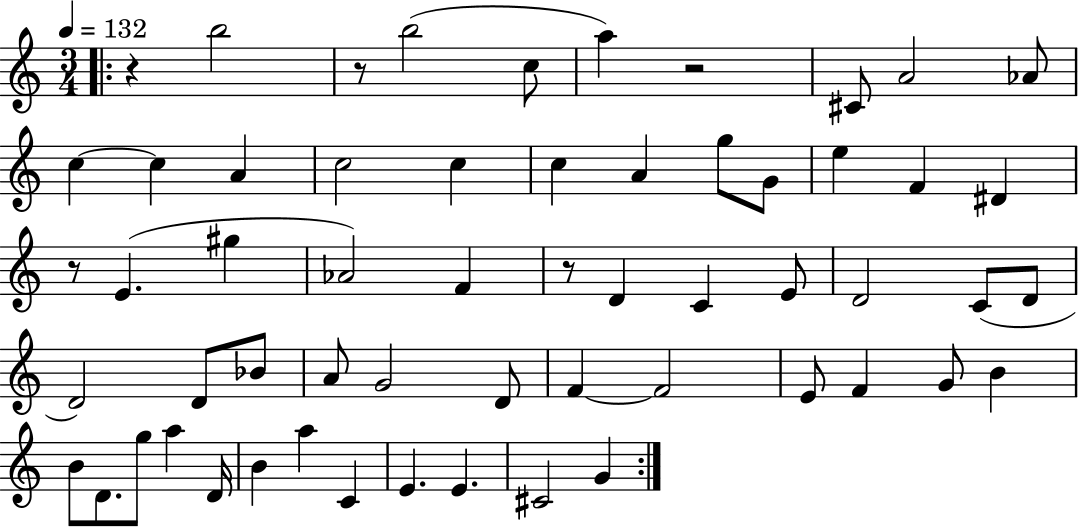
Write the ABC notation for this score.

X:1
T:
M:3/4
L:1/8
Q:1/4=132
K:C
|: z2 b4 | z (b4 c | a2) z4 | ^C A4 _A |
c2- c2 A2 | c4 c2 | c2 A2 g G | e2 F2 ^D2 |
z (E3 ^g2 | _A4) F2 | z D2 C2 E | D4 (C D |
D4) D _B | A G4 D | F2- F4 | E F2 G B2 |
B D3/2 g a2 D/2 | B2 a2 C2 | E3 E3 | ^C4 G2 :|